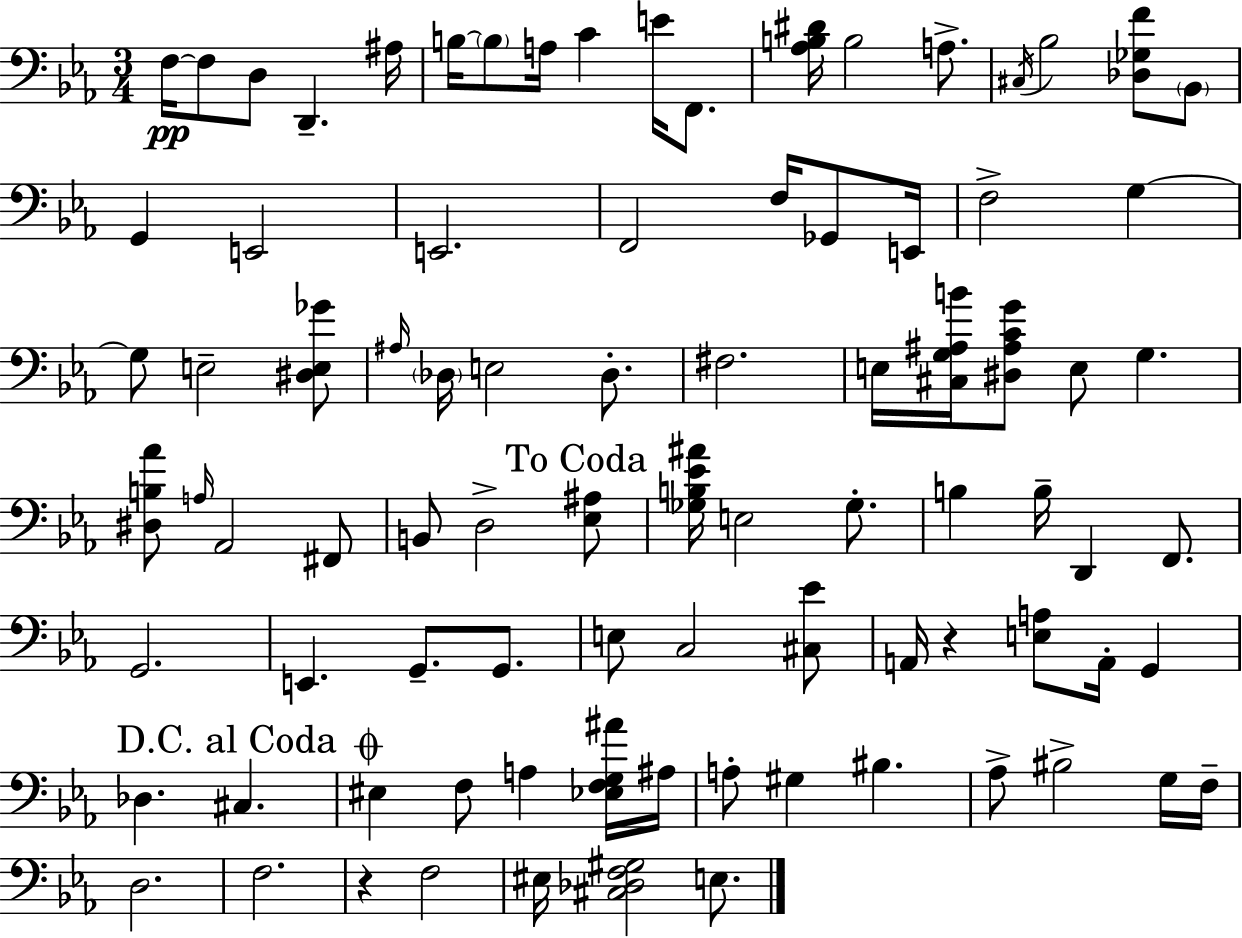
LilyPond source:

{
  \clef bass
  \numericTimeSignature
  \time 3/4
  \key ees \major
  f16~\pp f8 d8 d,4.-- ais16 | b16~ \parenthesize b8 a16 c'4 e'16 f,8. | <aes b dis'>16 b2 a8.-> | \acciaccatura { cis16 } bes2 <des ges f'>8 \parenthesize bes,8 | \break g,4 e,2 | e,2. | f,2 f16 ges,8 e,16 | f2-> g4~ | \break g8 e2-- <dis e ges'>8 | \grace { ais16 } \parenthesize des16 e2 des8.-. | fis2. | e16 <cis g ais b'>16 <dis ais c' g'>8 e8 g4. | \break <dis b aes'>8 \grace { a16 } aes,2 fis,8 | b,8 d2-> <ees ais>8 | \once \override Score.RehearsalMark.break-visibility = #begin-of-line-invisible \once \override Score.RehearsalMark.self-alignment-X = #RIGHT \mark "To Coda" <ges b ees' ais'>16 e2 ges8.-. | b4 b16-- d,4 f,8. | \break g,2. | e,4. g,8.-- g,8. | e8 c2 <cis ees'>8 | a,16 r4 <e a>8 a,16-. g,4 | \break des4. cis4. | \once \override Score.RehearsalMark.break-visibility = #begin-of-line-invisible \once \override Score.RehearsalMark.self-alignment-X = #RIGHT \mark "D.C. al Coda" <>^\markup { \musicglyph "scripts.coda" } eis4 f8 a4 <ees f g ais'>16 ais16 | a8-. gis4 bis4. | aes8-> bis2-> g16 f16-- | \break d2. | f2. | r4 f2 | eis16 <cis des f gis>2 e8. | \break \bar "|."
}